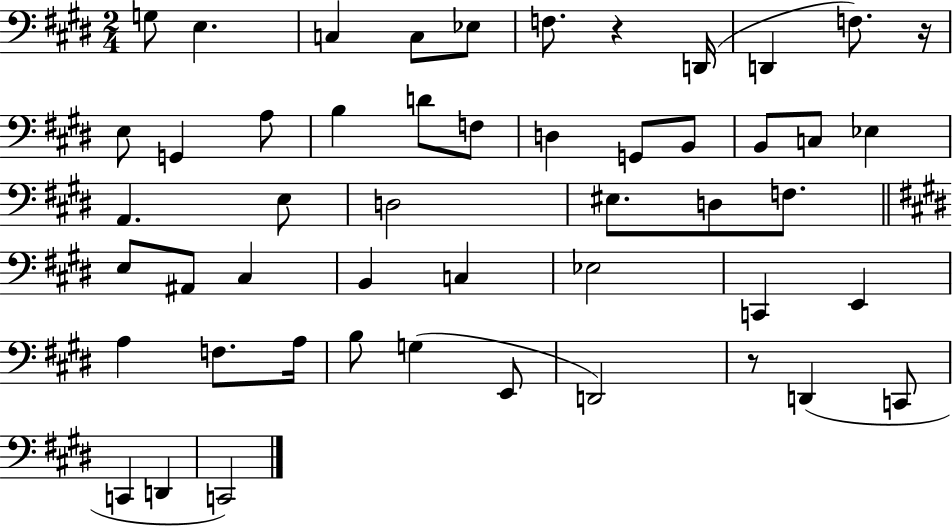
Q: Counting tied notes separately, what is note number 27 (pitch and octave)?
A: F3